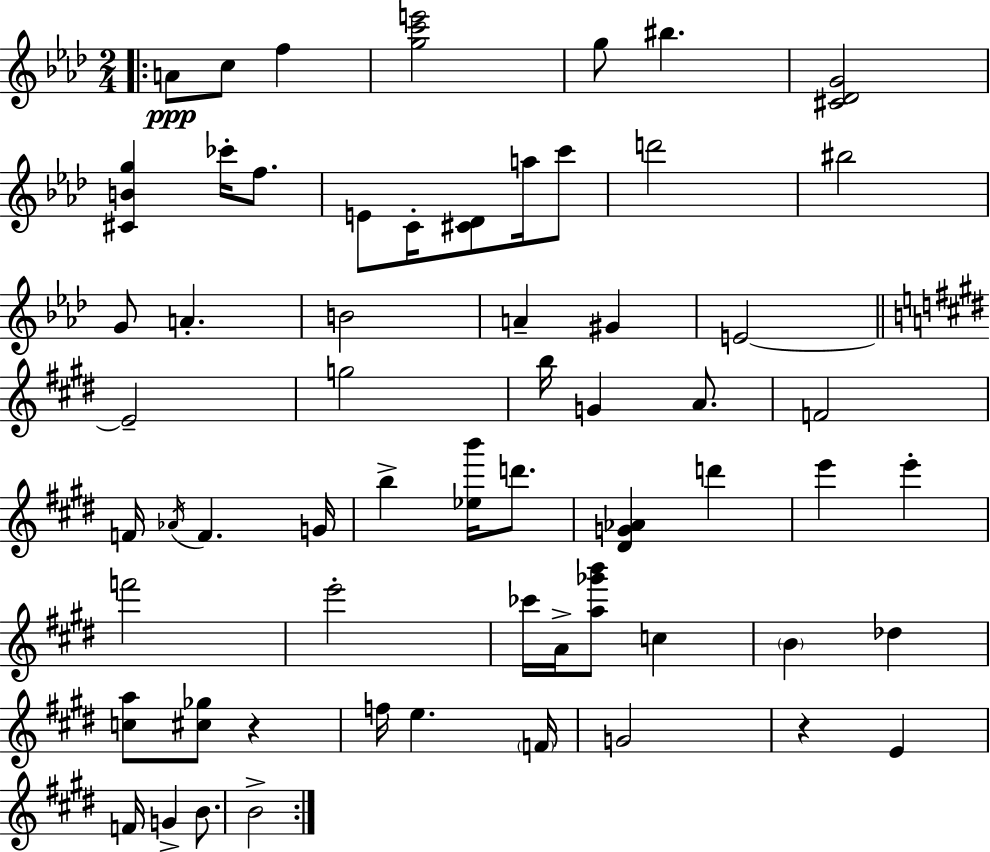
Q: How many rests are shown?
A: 2